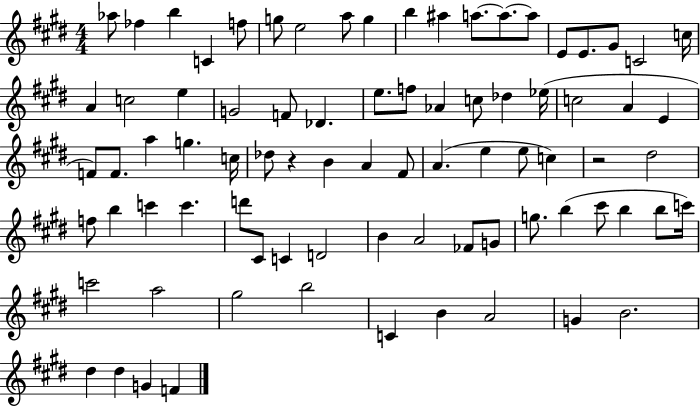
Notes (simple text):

Ab5/e Fb5/q B5/q C4/q F5/e G5/e E5/h A5/e G5/q B5/q A#5/q A5/e. A5/e. A5/e E4/e E4/e. G#4/e C4/h C5/s A4/q C5/h E5/q G4/h F4/e Db4/q. E5/e. F5/e Ab4/q C5/e Db5/q Eb5/s C5/h A4/q E4/q F4/e F4/e. A5/q G5/q. C5/s Db5/e R/q B4/q A4/q F#4/e A4/q. E5/q E5/e C5/q R/h D#5/h F5/e B5/q C6/q C6/q. D6/e C#4/e C4/q D4/h B4/q A4/h Fb4/e G4/e G5/e. B5/q C#6/e B5/q B5/e C6/s C6/h A5/h G#5/h B5/h C4/q B4/q A4/h G4/q B4/h. D#5/q D#5/q G4/q F4/q